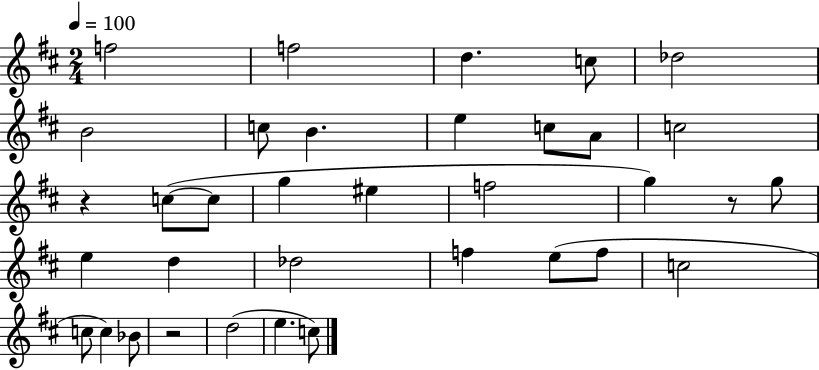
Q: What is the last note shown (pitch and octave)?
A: C5